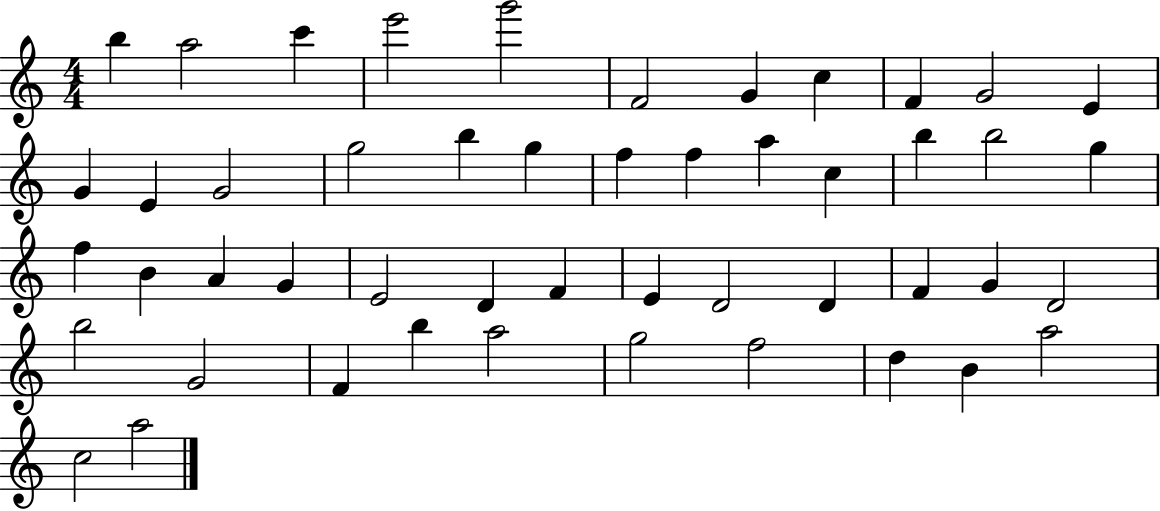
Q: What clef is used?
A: treble